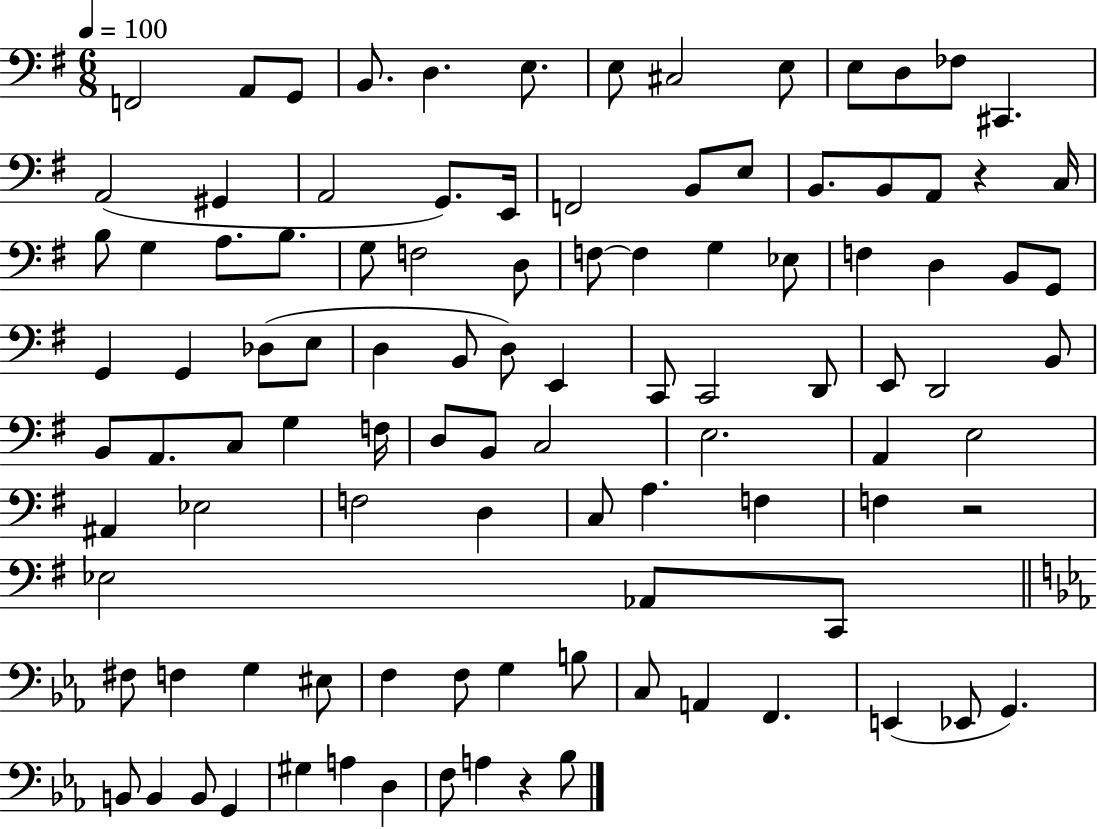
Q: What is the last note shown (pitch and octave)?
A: Bb3